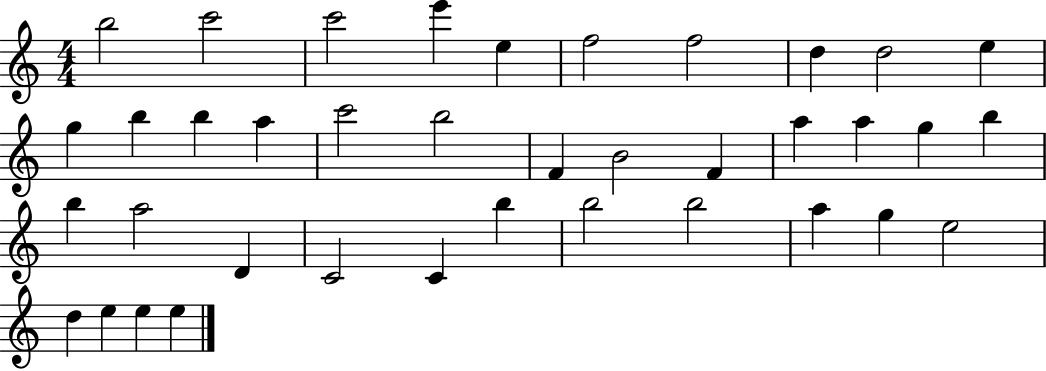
X:1
T:
M:4/4
L:1/8
K:C
b4 c'4 | c'4 e'2 e2 | f4 f4 | d2 d4 e2 |
g2 b2 b2 a2 | c'4 b4 | F2 B4 F2 | a2 a2 g2 b2 |
b2 a4 D2 | C4 C2 b2 | b4 b4 | a2 g2 e4 |
d2 e2 e2 e2 |]